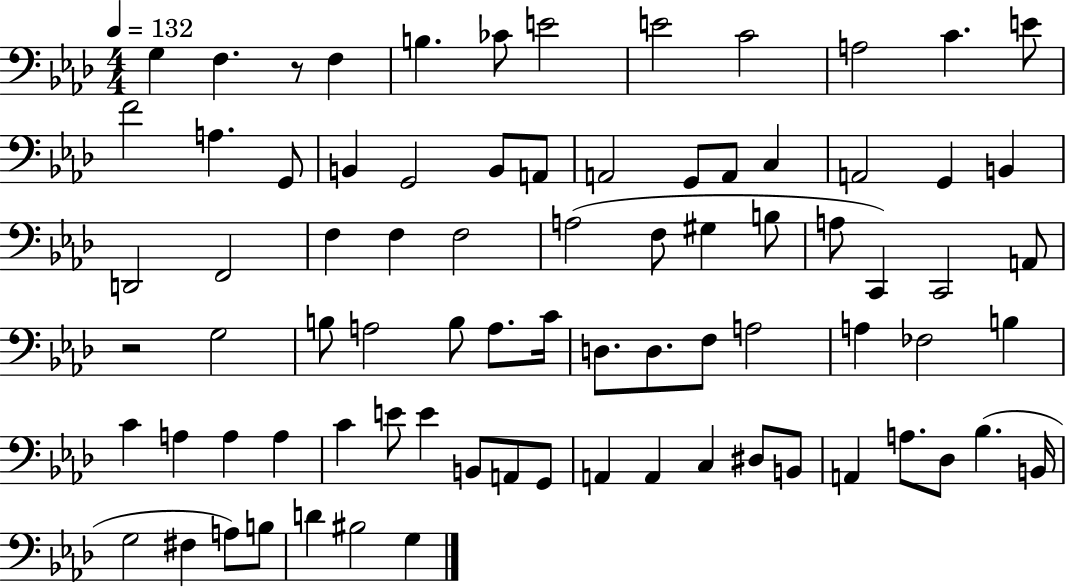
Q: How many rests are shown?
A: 2